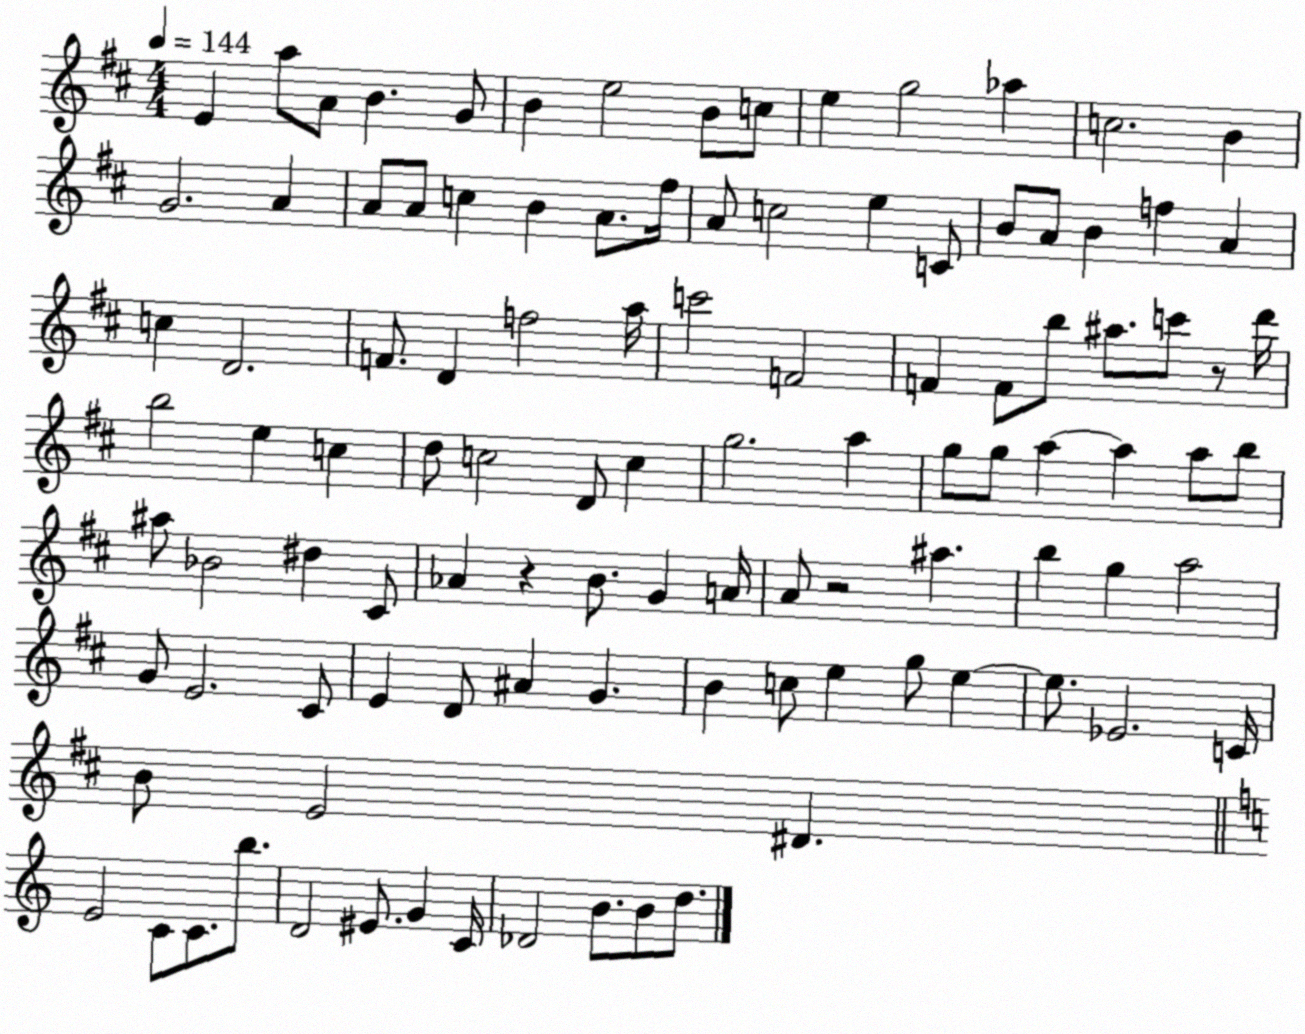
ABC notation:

X:1
T:
M:4/4
L:1/8
Q:1/4=144
K:D
E2 a A B3 G | B2 e4 B =c | e2 g4 _a2 | =c6 B2 |
G6 A2 | A A =c2 B2 A3/2 f/2 | A =c4 e2 =C | B A B2 =f2 A2 |
=c2 D6 | =F3/2 D2 =f4 a/2 | =c'4 =F4 | =F2 =F b ^a3/2 =c' z d'/2 |
b4 e2 =c2 | d =c4 D =c2 | g6 a2 | g g a2- a2 a b |
^a _B4 ^d2 C | _A2 z2 B3/2 G2 =A/2 | A z4 ^a3 | b2 g2 a4 |
G E6 C | E2 D ^A2 G3 | B2 =c e2 g e2- | e3/2 _E6 =C/2 |
B E4 ^D3 ||
K:C
E4 C C3/2 b3/2 | D4 ^E3/2 G2 C/2 | _D4 B3/2 B =d3/2 |]